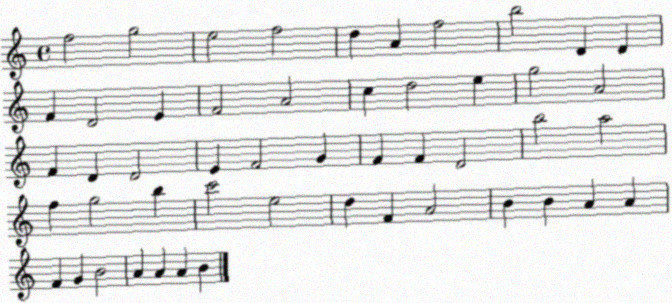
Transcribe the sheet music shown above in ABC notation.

X:1
T:
M:C
L:1/8
K:C
f4 g4 | e4 f4 | d2 A2 f4 | b4 D2 D2 |
F2 D4 E2 | F4 A4 | c2 d4 e2 | g4 A4 |
F2 D2 D4 | E2 F4 G2 | F2 F2 D4 | b4 a4 |
f2 g4 b2 | c'4 e4 | d2 F2 A4 | B2 B2 A2 A2 |
F2 G2 B4 | A2 A2 A2 B2 |]